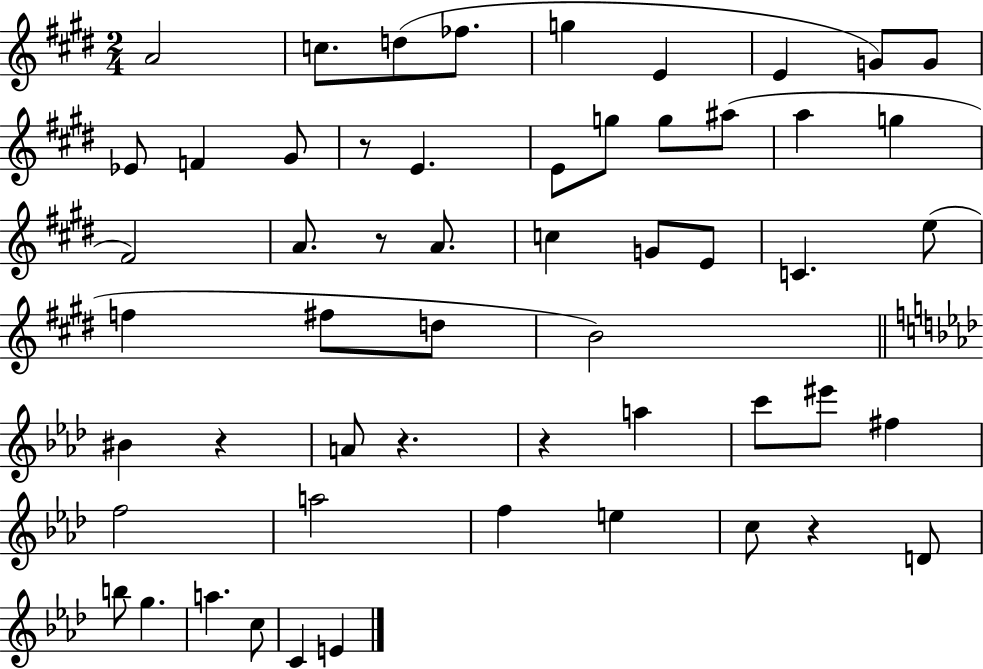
A4/h C5/e. D5/e Fb5/e. G5/q E4/q E4/q G4/e G4/e Eb4/e F4/q G#4/e R/e E4/q. E4/e G5/e G5/e A#5/e A5/q G5/q F#4/h A4/e. R/e A4/e. C5/q G4/e E4/e C4/q. E5/e F5/q F#5/e D5/e B4/h B#4/q R/q A4/e R/q. R/q A5/q C6/e E#6/e F#5/q F5/h A5/h F5/q E5/q C5/e R/q D4/e B5/e G5/q. A5/q. C5/e C4/q E4/q